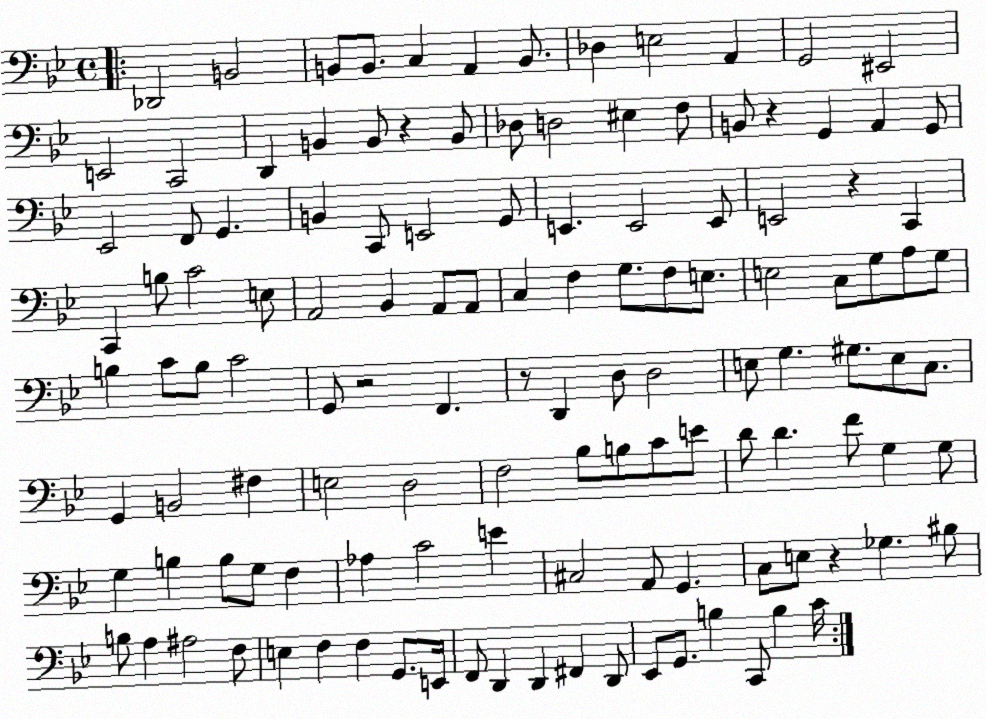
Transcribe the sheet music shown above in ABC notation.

X:1
T:
M:C
L:1/8
K:Bb clef=bass
|: _D,,4 =B,,4 | =B,, =B,,3/2 C,2 A,,2 =B,,3/2 | _D,2 =E,4 A,,2 | G,,4 ^E,,4 |
=E,,4 C,,4 | D,,2 =B,,2 =B,, z2 =B,, | _D, =D,4 ^E,2 F, | =B,, z2 G,,2 A,,2 G,, |
E,,4 F,, G,,3 | =B,,2 C,, =E,,4 G,, | =E,,3 =E,,4 =E,, | =E,,4 z2 C,,2 |
C,,2 =B, C4 =E, | A,,4 B,,2 A,, A,, | C,2 F,2 G,3/2 F, =E,3/2 | =E,4 C, G, A, G, |
=B,2 C =B, C4 | G,, z4 F,,3 | z D,,2 D, D,4 | =E, G,3 ^G,3/2 =E, C,3/2 |
G,,2 =B,,4 ^F,2 | =E,4 D,4 | F,4 B, =B, C =E | D D3 F G,2 G, |
G,2 =B,2 =B, G, F,2 | _A,2 C4 =E2 | ^C,4 A,, G,,3 | C, =E, z2 _G,3 ^B, |
=B, A,2 ^A,4 F, | =E,2 F,2 F,2 G,,3/2 =E,,/2 | F,, D,,2 D,,2 ^F,,2 D,, | E,, G,,3/2 =B,2 C,, =B,2 C/2 :|